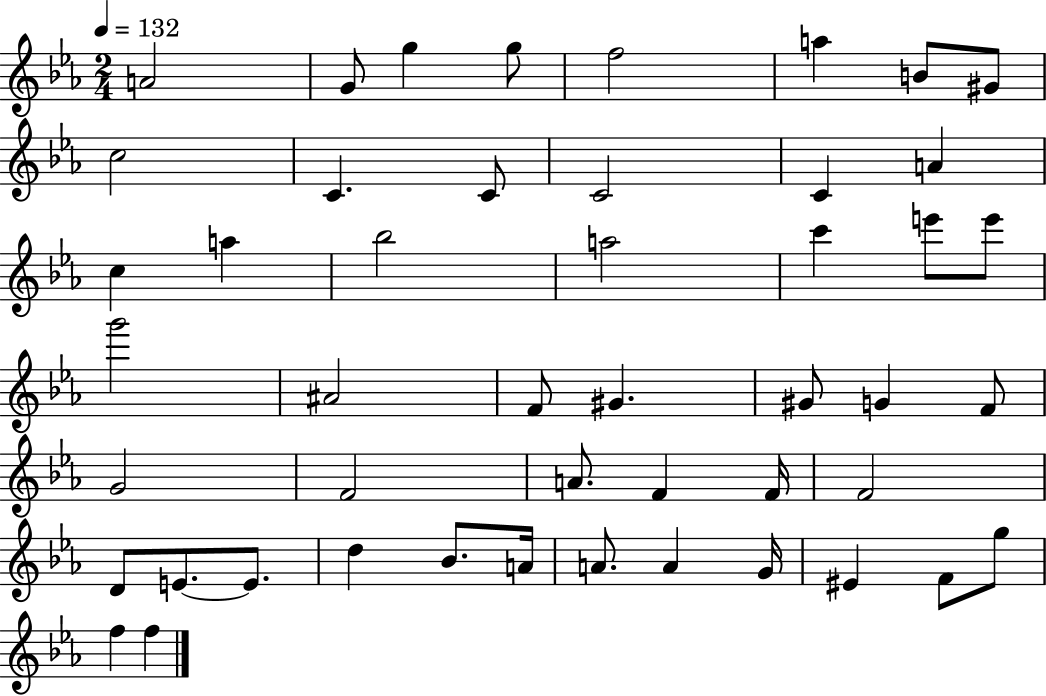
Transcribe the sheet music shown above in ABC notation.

X:1
T:
M:2/4
L:1/8
Q:1/4=132
K:Eb
=A4 | G g2 g | f4 | =a2 =B ^G |
c4 | C3 C | C4 | C2 =A2 |
c2 =a2 | b4 | =a4 | c'2 =e' =e' |
g'4 | ^A4 | F ^G3 | ^G =G2 F |
G4 | F4 | =A3/2 F2 F/2 | F4 |
D =E3/2- =E3/2 | d2 B3/2 =A/2 | =A3/2 =A2 G/2 | ^E2 F g |
f2 f2 |]